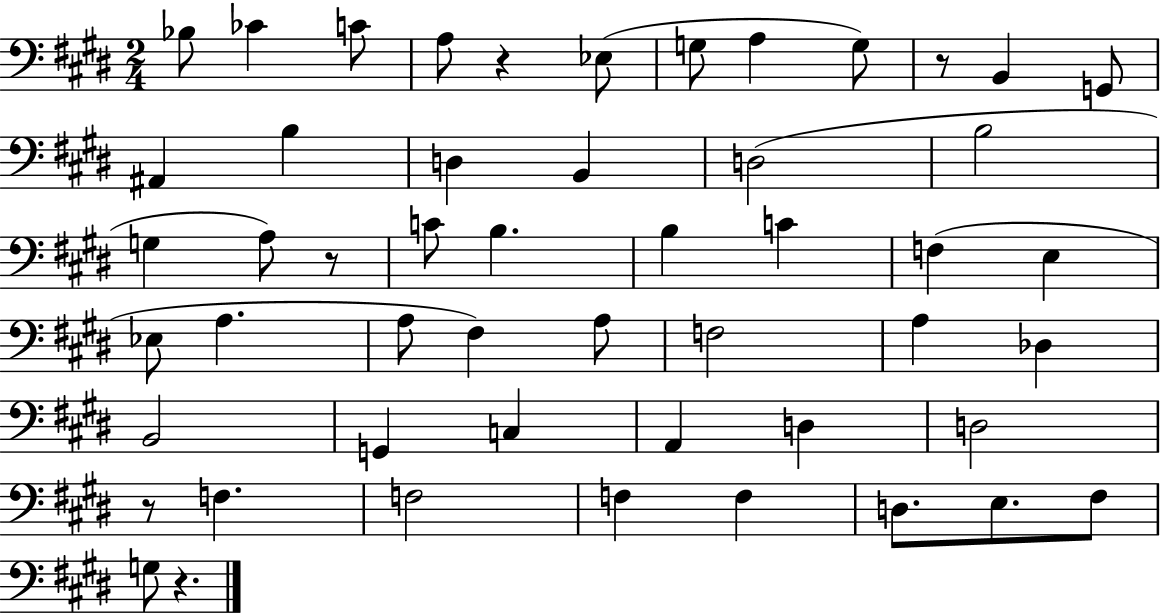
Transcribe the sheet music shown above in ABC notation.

X:1
T:
M:2/4
L:1/8
K:E clef=bass
_B, _C2 =C | A, z2 (_E, | =G, A,2 =G,) | z B,,2 =G,, |
^A,,2 B,2 | =D,2 B,,2 | (=D,4 | B,4 |
=G,2 A,) z | =C B,3 | B,2 =C2 | (=F,2 E,2 |
_E, A,3 | A, F,2) A, | =F,4 | A,2 _D,2 |
B,,4 | =G,,2 =C,2 | A,,2 =D,2 | =D,4 |
z =F,3 | =F,4 | =F,2 =F,2 | =D,3/2 E,3/2 F, |
=G, z3 |]